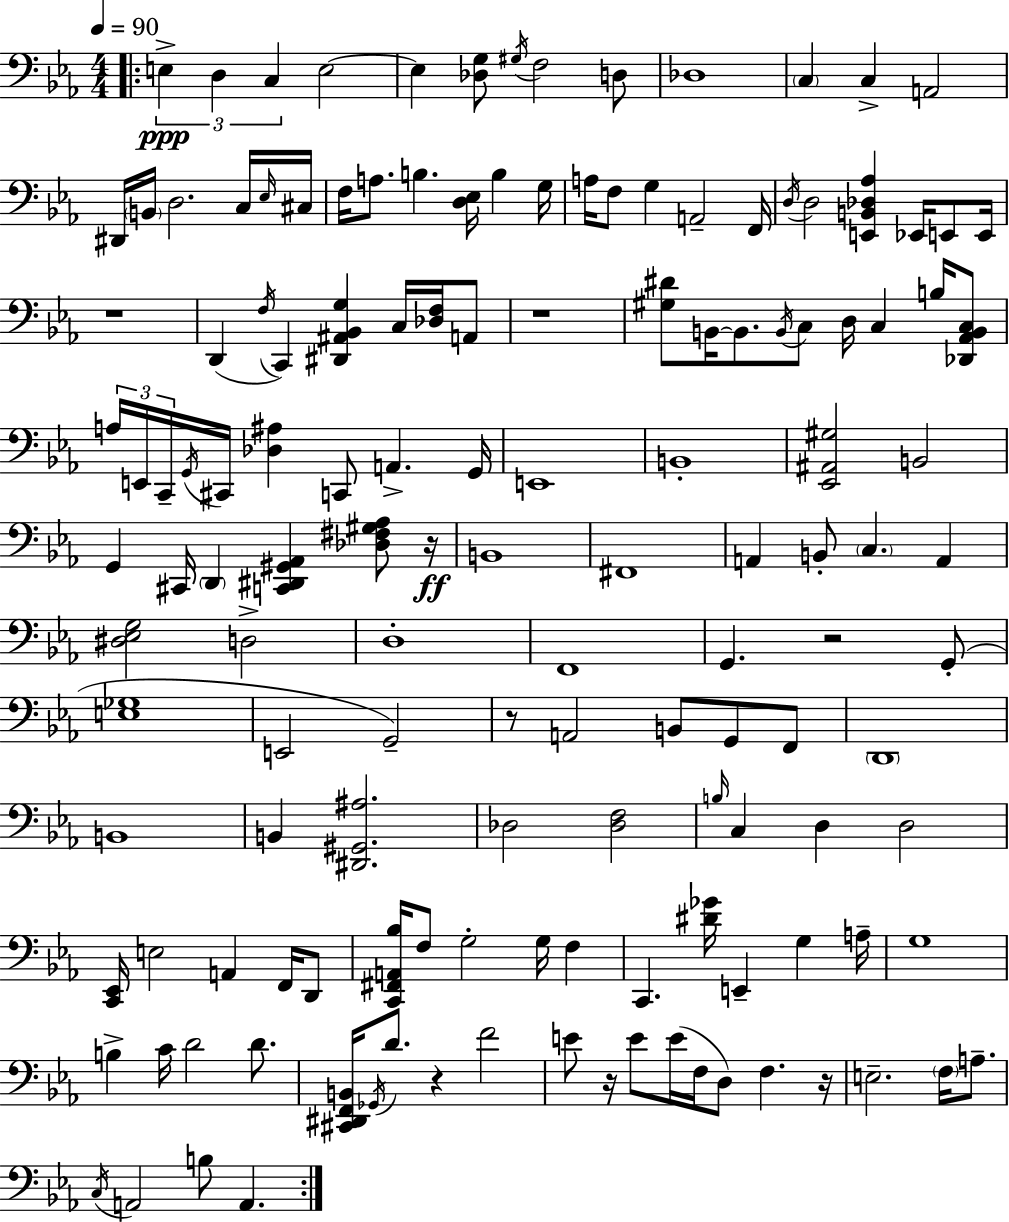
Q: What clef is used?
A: bass